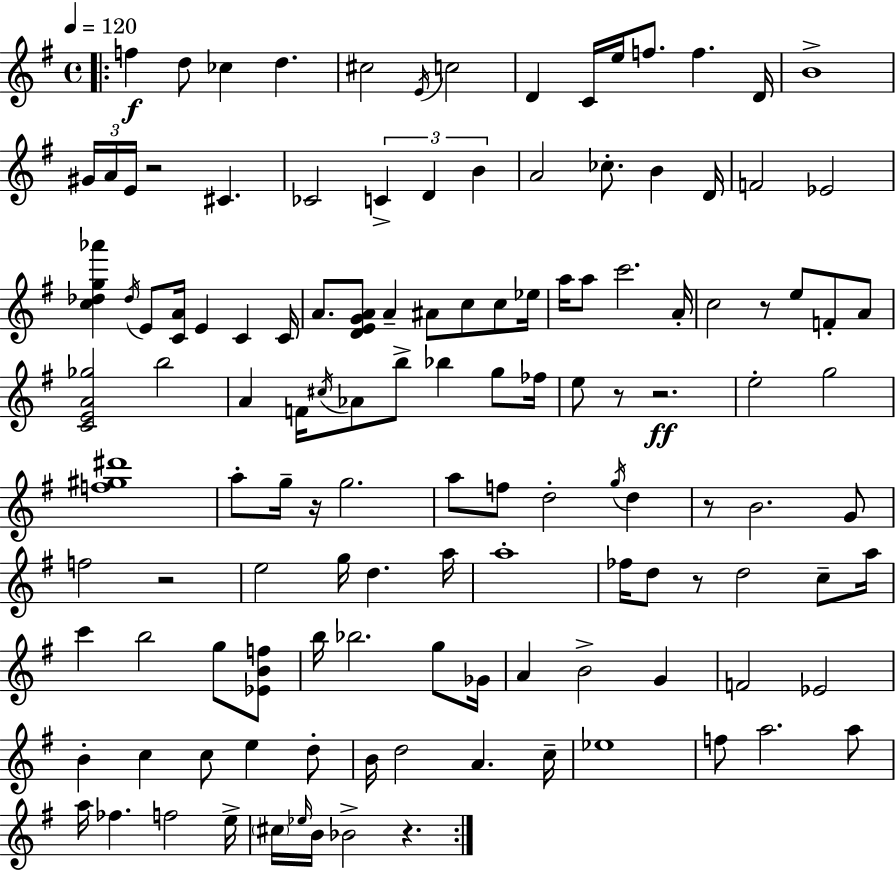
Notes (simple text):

F5/q D5/e Cb5/q D5/q. C#5/h {E4/s} C5/h D4/q C4/s E5/s F5/e. F5/q. D4/s B4/w 3(G#4/s A4/s E4/s) R/h C#4/q. Cb4/h 3(C4/q D4/q B4/q) A4/h Cb5/e. B4/q D4/s F4/h Eb4/h [C5,Db5,G5,Ab6]/q {Db5/s} E4/e [C4,A4]/s E4/q C4/q C4/s A4/e. [D4,E4,G4,A4]/e A4/q A#4/e C5/e C5/e Eb5/s A5/s A5/e C6/h. A4/s C5/h R/e E5/e F4/e A4/e [C4,E4,A4,Gb5]/h B5/h A4/q F4/s {C#5/s} Ab4/e B5/e Bb5/q G5/e Fb5/s E5/e R/e R/h. E5/h G5/h [F5,G#5,D#6]/w A5/e G5/s R/s G5/h. A5/e F5/e D5/h {G5/s} D5/q R/e B4/h. G4/e F5/h R/h E5/h G5/s D5/q. A5/s A5/w Fb5/s D5/e R/e D5/h C5/e A5/s C6/q B5/h G5/e [Eb4,B4,F5]/e B5/s Bb5/h. G5/e Gb4/s A4/q B4/h G4/q F4/h Eb4/h B4/q C5/q C5/e E5/q D5/e B4/s D5/h A4/q. C5/s Eb5/w F5/e A5/h. A5/e A5/s Fb5/q. F5/h E5/s C#5/s {Eb5/s} B4/s Bb4/h R/q.